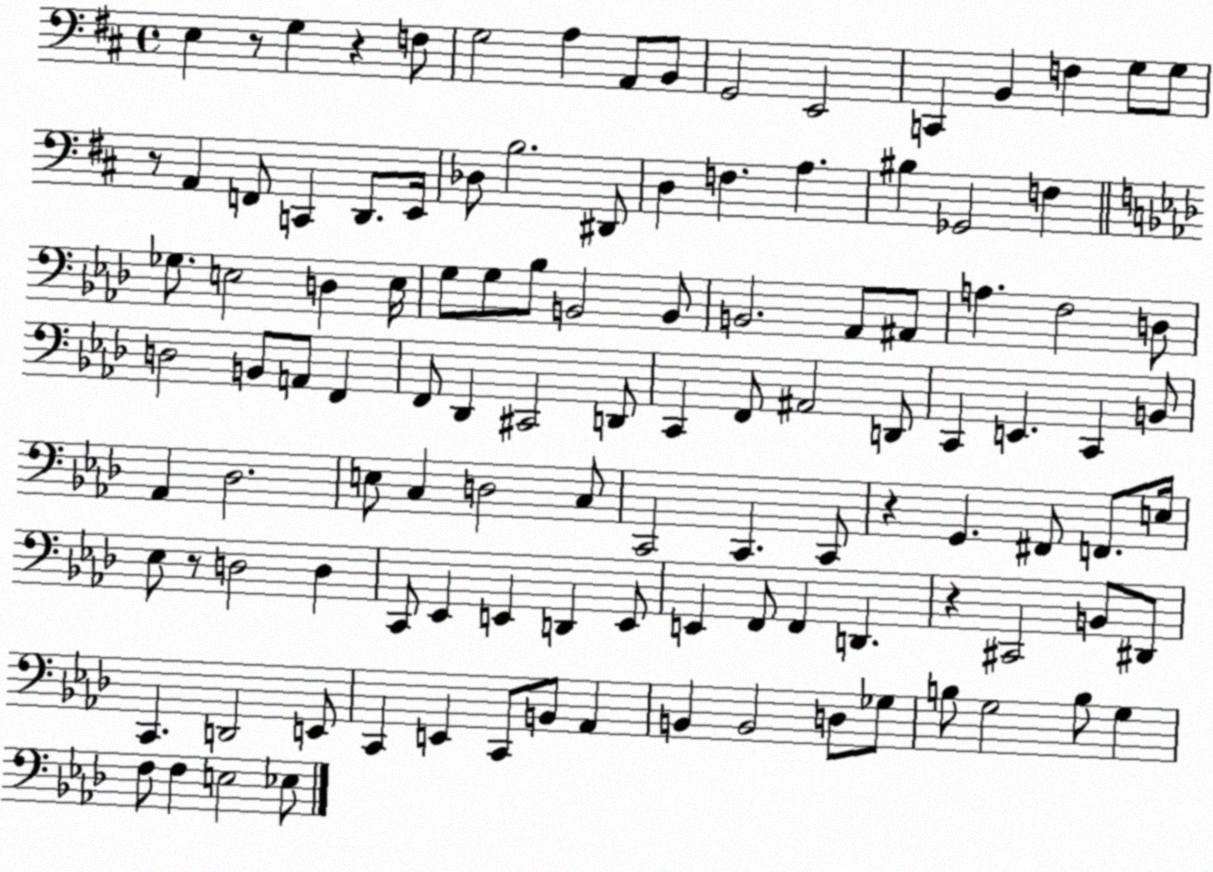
X:1
T:
M:C
L:1/8
K:D clef=bass
E,2 z G,2 z2 =F, | G,4 A,2 A,, B,, | G,,4 E,,4 | =C,,2 B,,2 =F,2 G, G, |
z A,,2 =F,, =C,,2 D,,3/2 E,,/2 | _D, B,6 ^D,, | D,2 =F,3 A,3 | ^B,2 _G,,4 =F,2 ||
K:Ab clef=bass
_G,3/2 =E,4 =D,2 =E,/2 | G, G, B, =B,,4 =B,, | =B,,6 A,, ^A,, | =A,3 F,4 =D, |
=D,4 =B,, =A,, F,,2 | F,, D,,2 ^C,,4 =D,, | C,,2 F,, ^A,,4 =D,, | C,,2 =E,,3 C,,2 =B,, |
A,,2 D,6 | =E, C,2 =D,4 C, | C,,4 C,,3 C,, | z2 G,,3 ^F,, =F,,3/2 =E,/2 |
E, z =D,4 =D,2 | C,, E,,2 =E,,2 =D,,2 =E,, | =E,,2 F,, F,,2 =D,,3 | z2 ^C,,4 =B,, ^D,, |
C,,3 =D,,4 =E,, | C,,2 =E,,2 C,, =B,, A,,2 | =B,,2 =B,,4 =D, _G, | =B, G,4 =B, G,2 |
F, F,2 =E,4 _E, |]